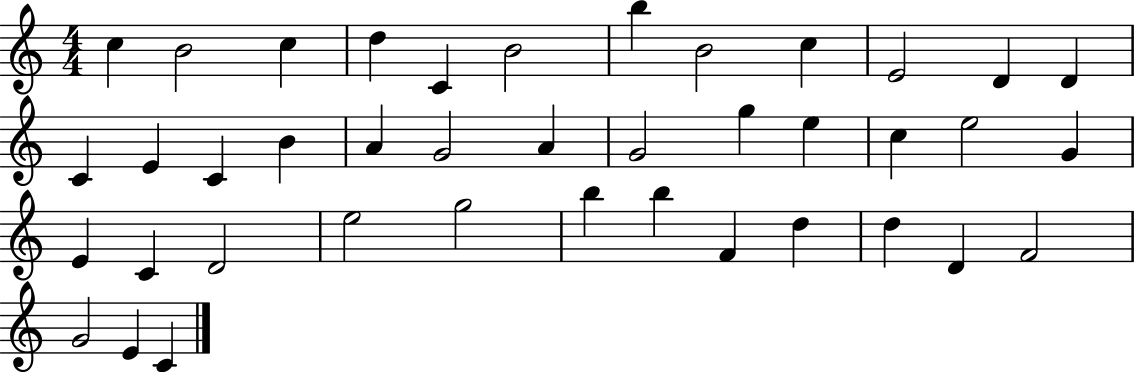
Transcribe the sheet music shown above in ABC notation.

X:1
T:
M:4/4
L:1/8
K:C
c2 B4 c2 | d2 C2 B4 | b2 B4 c2 | E4 D2 D2 |
C2 E2 C2 B2 | A2 G4 A2 | G4 g2 e2 | c2 e4 G2 |
E2 C2 D4 | e4 g4 | b2 b2 F2 d2 | d2 D2 F4 |
G4 E2 C2 |]